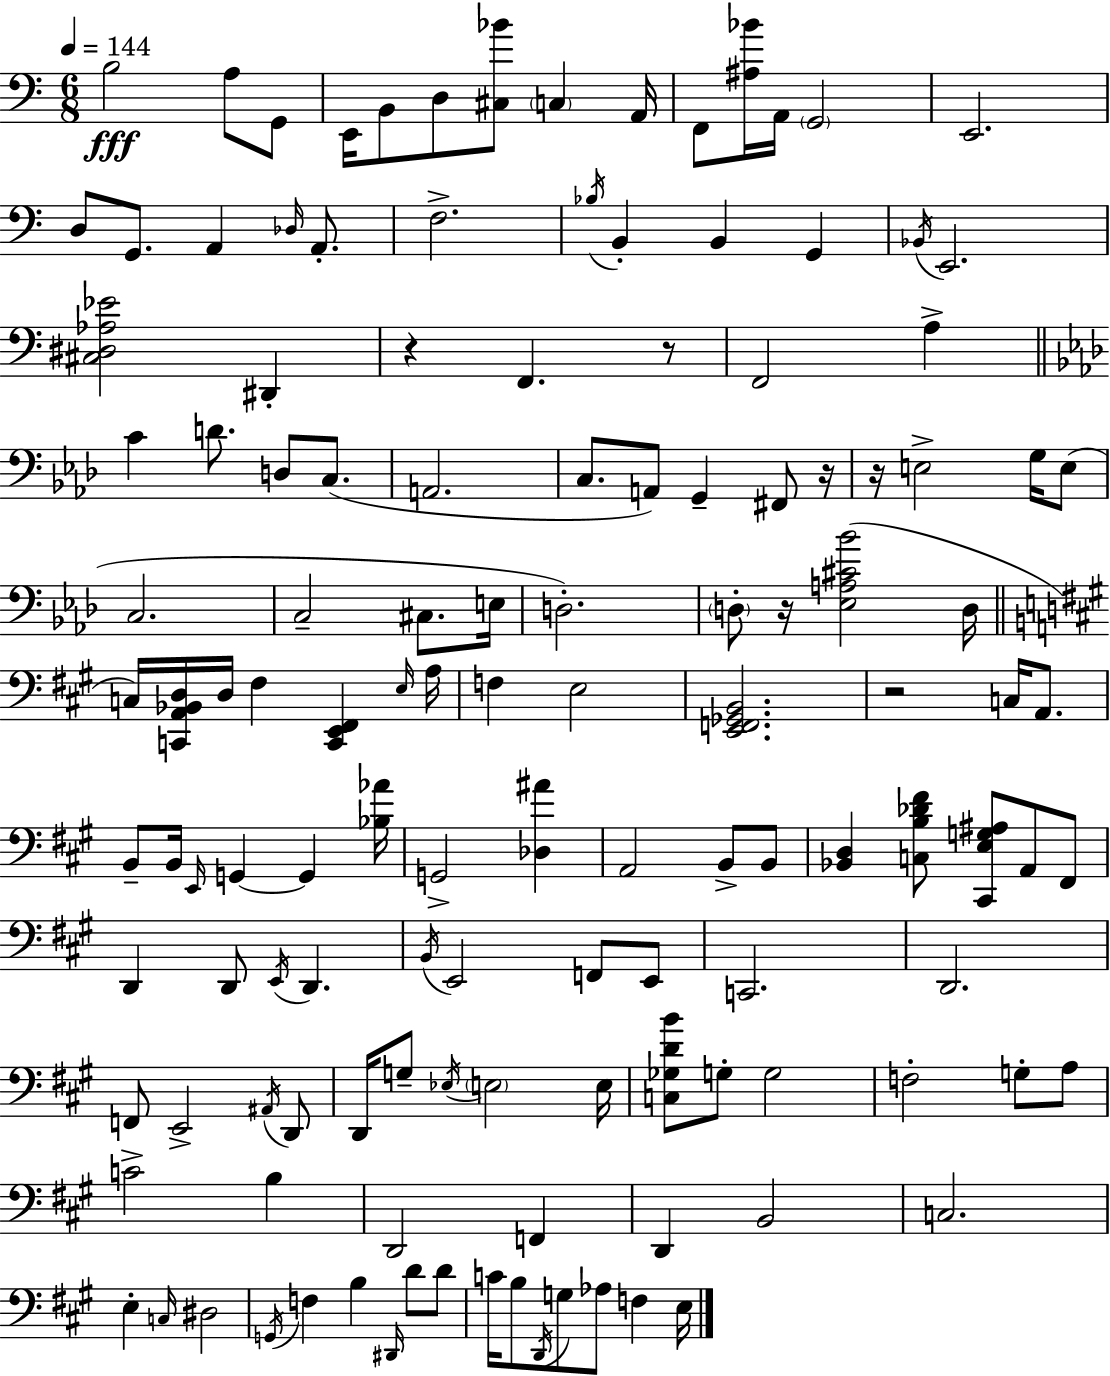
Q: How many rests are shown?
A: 6